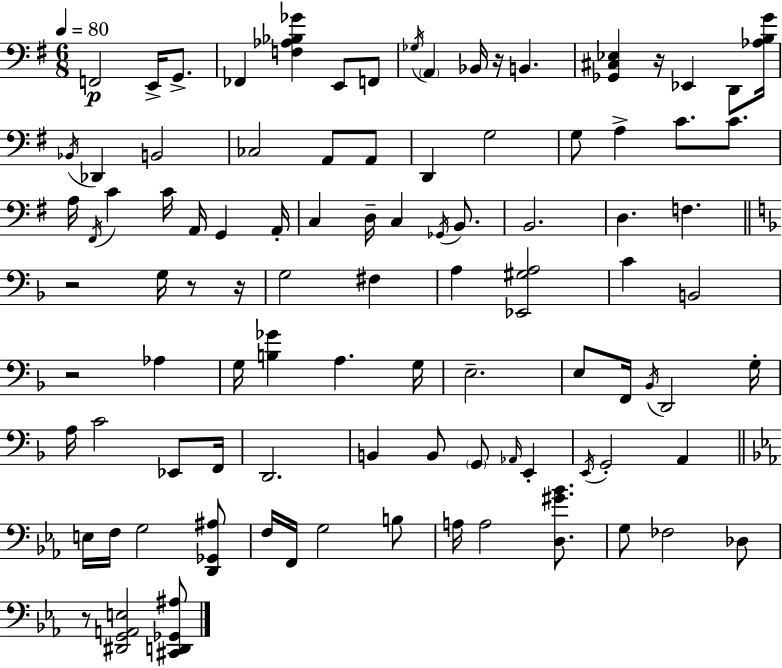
F2/h E2/s G2/e. Fb2/q [F3,Ab3,Bb3,Gb4]/q E2/e F2/e {Gb3/s} A2/q Bb2/s R/s B2/q. [Gb2,C#3,Eb3]/q R/s Eb2/q D2/e [Ab3,B3,G4]/s {Bb2/s} Db2/q B2/h Cb3/h A2/e A2/e D2/q G3/h G3/e A3/q C4/e. C4/e. A3/s {F#2/s} C4/q C4/s A2/s G2/q A2/s C3/q D3/s C3/q {Gb2/s} B2/e. B2/h. D3/q. F3/q. R/h G3/s R/e R/s G3/h F#3/q A3/q [Eb2,G#3,A3]/h C4/q B2/h R/h Ab3/q G3/s [B3,Gb4]/q A3/q. G3/s E3/h. E3/e F2/s {Bb2/s} D2/h G3/s A3/s C4/h Eb2/e F2/s D2/h. B2/q B2/e G2/e {Ab2/s} E2/q {E2/s} G2/h A2/q E3/s F3/s G3/h [D2,Gb2,A#3]/e F3/s F2/s G3/h B3/e A3/s A3/h [D3,G#4,Bb4]/e. G3/e Fb3/h Db3/e R/e [D#2,G2,A2,E3]/h [C#2,D2,Gb2,A#3]/e